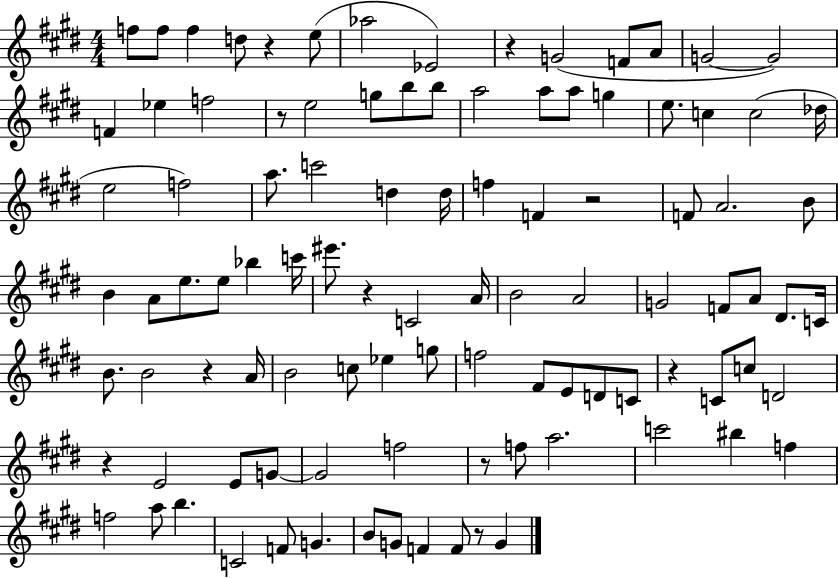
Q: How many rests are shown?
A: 10